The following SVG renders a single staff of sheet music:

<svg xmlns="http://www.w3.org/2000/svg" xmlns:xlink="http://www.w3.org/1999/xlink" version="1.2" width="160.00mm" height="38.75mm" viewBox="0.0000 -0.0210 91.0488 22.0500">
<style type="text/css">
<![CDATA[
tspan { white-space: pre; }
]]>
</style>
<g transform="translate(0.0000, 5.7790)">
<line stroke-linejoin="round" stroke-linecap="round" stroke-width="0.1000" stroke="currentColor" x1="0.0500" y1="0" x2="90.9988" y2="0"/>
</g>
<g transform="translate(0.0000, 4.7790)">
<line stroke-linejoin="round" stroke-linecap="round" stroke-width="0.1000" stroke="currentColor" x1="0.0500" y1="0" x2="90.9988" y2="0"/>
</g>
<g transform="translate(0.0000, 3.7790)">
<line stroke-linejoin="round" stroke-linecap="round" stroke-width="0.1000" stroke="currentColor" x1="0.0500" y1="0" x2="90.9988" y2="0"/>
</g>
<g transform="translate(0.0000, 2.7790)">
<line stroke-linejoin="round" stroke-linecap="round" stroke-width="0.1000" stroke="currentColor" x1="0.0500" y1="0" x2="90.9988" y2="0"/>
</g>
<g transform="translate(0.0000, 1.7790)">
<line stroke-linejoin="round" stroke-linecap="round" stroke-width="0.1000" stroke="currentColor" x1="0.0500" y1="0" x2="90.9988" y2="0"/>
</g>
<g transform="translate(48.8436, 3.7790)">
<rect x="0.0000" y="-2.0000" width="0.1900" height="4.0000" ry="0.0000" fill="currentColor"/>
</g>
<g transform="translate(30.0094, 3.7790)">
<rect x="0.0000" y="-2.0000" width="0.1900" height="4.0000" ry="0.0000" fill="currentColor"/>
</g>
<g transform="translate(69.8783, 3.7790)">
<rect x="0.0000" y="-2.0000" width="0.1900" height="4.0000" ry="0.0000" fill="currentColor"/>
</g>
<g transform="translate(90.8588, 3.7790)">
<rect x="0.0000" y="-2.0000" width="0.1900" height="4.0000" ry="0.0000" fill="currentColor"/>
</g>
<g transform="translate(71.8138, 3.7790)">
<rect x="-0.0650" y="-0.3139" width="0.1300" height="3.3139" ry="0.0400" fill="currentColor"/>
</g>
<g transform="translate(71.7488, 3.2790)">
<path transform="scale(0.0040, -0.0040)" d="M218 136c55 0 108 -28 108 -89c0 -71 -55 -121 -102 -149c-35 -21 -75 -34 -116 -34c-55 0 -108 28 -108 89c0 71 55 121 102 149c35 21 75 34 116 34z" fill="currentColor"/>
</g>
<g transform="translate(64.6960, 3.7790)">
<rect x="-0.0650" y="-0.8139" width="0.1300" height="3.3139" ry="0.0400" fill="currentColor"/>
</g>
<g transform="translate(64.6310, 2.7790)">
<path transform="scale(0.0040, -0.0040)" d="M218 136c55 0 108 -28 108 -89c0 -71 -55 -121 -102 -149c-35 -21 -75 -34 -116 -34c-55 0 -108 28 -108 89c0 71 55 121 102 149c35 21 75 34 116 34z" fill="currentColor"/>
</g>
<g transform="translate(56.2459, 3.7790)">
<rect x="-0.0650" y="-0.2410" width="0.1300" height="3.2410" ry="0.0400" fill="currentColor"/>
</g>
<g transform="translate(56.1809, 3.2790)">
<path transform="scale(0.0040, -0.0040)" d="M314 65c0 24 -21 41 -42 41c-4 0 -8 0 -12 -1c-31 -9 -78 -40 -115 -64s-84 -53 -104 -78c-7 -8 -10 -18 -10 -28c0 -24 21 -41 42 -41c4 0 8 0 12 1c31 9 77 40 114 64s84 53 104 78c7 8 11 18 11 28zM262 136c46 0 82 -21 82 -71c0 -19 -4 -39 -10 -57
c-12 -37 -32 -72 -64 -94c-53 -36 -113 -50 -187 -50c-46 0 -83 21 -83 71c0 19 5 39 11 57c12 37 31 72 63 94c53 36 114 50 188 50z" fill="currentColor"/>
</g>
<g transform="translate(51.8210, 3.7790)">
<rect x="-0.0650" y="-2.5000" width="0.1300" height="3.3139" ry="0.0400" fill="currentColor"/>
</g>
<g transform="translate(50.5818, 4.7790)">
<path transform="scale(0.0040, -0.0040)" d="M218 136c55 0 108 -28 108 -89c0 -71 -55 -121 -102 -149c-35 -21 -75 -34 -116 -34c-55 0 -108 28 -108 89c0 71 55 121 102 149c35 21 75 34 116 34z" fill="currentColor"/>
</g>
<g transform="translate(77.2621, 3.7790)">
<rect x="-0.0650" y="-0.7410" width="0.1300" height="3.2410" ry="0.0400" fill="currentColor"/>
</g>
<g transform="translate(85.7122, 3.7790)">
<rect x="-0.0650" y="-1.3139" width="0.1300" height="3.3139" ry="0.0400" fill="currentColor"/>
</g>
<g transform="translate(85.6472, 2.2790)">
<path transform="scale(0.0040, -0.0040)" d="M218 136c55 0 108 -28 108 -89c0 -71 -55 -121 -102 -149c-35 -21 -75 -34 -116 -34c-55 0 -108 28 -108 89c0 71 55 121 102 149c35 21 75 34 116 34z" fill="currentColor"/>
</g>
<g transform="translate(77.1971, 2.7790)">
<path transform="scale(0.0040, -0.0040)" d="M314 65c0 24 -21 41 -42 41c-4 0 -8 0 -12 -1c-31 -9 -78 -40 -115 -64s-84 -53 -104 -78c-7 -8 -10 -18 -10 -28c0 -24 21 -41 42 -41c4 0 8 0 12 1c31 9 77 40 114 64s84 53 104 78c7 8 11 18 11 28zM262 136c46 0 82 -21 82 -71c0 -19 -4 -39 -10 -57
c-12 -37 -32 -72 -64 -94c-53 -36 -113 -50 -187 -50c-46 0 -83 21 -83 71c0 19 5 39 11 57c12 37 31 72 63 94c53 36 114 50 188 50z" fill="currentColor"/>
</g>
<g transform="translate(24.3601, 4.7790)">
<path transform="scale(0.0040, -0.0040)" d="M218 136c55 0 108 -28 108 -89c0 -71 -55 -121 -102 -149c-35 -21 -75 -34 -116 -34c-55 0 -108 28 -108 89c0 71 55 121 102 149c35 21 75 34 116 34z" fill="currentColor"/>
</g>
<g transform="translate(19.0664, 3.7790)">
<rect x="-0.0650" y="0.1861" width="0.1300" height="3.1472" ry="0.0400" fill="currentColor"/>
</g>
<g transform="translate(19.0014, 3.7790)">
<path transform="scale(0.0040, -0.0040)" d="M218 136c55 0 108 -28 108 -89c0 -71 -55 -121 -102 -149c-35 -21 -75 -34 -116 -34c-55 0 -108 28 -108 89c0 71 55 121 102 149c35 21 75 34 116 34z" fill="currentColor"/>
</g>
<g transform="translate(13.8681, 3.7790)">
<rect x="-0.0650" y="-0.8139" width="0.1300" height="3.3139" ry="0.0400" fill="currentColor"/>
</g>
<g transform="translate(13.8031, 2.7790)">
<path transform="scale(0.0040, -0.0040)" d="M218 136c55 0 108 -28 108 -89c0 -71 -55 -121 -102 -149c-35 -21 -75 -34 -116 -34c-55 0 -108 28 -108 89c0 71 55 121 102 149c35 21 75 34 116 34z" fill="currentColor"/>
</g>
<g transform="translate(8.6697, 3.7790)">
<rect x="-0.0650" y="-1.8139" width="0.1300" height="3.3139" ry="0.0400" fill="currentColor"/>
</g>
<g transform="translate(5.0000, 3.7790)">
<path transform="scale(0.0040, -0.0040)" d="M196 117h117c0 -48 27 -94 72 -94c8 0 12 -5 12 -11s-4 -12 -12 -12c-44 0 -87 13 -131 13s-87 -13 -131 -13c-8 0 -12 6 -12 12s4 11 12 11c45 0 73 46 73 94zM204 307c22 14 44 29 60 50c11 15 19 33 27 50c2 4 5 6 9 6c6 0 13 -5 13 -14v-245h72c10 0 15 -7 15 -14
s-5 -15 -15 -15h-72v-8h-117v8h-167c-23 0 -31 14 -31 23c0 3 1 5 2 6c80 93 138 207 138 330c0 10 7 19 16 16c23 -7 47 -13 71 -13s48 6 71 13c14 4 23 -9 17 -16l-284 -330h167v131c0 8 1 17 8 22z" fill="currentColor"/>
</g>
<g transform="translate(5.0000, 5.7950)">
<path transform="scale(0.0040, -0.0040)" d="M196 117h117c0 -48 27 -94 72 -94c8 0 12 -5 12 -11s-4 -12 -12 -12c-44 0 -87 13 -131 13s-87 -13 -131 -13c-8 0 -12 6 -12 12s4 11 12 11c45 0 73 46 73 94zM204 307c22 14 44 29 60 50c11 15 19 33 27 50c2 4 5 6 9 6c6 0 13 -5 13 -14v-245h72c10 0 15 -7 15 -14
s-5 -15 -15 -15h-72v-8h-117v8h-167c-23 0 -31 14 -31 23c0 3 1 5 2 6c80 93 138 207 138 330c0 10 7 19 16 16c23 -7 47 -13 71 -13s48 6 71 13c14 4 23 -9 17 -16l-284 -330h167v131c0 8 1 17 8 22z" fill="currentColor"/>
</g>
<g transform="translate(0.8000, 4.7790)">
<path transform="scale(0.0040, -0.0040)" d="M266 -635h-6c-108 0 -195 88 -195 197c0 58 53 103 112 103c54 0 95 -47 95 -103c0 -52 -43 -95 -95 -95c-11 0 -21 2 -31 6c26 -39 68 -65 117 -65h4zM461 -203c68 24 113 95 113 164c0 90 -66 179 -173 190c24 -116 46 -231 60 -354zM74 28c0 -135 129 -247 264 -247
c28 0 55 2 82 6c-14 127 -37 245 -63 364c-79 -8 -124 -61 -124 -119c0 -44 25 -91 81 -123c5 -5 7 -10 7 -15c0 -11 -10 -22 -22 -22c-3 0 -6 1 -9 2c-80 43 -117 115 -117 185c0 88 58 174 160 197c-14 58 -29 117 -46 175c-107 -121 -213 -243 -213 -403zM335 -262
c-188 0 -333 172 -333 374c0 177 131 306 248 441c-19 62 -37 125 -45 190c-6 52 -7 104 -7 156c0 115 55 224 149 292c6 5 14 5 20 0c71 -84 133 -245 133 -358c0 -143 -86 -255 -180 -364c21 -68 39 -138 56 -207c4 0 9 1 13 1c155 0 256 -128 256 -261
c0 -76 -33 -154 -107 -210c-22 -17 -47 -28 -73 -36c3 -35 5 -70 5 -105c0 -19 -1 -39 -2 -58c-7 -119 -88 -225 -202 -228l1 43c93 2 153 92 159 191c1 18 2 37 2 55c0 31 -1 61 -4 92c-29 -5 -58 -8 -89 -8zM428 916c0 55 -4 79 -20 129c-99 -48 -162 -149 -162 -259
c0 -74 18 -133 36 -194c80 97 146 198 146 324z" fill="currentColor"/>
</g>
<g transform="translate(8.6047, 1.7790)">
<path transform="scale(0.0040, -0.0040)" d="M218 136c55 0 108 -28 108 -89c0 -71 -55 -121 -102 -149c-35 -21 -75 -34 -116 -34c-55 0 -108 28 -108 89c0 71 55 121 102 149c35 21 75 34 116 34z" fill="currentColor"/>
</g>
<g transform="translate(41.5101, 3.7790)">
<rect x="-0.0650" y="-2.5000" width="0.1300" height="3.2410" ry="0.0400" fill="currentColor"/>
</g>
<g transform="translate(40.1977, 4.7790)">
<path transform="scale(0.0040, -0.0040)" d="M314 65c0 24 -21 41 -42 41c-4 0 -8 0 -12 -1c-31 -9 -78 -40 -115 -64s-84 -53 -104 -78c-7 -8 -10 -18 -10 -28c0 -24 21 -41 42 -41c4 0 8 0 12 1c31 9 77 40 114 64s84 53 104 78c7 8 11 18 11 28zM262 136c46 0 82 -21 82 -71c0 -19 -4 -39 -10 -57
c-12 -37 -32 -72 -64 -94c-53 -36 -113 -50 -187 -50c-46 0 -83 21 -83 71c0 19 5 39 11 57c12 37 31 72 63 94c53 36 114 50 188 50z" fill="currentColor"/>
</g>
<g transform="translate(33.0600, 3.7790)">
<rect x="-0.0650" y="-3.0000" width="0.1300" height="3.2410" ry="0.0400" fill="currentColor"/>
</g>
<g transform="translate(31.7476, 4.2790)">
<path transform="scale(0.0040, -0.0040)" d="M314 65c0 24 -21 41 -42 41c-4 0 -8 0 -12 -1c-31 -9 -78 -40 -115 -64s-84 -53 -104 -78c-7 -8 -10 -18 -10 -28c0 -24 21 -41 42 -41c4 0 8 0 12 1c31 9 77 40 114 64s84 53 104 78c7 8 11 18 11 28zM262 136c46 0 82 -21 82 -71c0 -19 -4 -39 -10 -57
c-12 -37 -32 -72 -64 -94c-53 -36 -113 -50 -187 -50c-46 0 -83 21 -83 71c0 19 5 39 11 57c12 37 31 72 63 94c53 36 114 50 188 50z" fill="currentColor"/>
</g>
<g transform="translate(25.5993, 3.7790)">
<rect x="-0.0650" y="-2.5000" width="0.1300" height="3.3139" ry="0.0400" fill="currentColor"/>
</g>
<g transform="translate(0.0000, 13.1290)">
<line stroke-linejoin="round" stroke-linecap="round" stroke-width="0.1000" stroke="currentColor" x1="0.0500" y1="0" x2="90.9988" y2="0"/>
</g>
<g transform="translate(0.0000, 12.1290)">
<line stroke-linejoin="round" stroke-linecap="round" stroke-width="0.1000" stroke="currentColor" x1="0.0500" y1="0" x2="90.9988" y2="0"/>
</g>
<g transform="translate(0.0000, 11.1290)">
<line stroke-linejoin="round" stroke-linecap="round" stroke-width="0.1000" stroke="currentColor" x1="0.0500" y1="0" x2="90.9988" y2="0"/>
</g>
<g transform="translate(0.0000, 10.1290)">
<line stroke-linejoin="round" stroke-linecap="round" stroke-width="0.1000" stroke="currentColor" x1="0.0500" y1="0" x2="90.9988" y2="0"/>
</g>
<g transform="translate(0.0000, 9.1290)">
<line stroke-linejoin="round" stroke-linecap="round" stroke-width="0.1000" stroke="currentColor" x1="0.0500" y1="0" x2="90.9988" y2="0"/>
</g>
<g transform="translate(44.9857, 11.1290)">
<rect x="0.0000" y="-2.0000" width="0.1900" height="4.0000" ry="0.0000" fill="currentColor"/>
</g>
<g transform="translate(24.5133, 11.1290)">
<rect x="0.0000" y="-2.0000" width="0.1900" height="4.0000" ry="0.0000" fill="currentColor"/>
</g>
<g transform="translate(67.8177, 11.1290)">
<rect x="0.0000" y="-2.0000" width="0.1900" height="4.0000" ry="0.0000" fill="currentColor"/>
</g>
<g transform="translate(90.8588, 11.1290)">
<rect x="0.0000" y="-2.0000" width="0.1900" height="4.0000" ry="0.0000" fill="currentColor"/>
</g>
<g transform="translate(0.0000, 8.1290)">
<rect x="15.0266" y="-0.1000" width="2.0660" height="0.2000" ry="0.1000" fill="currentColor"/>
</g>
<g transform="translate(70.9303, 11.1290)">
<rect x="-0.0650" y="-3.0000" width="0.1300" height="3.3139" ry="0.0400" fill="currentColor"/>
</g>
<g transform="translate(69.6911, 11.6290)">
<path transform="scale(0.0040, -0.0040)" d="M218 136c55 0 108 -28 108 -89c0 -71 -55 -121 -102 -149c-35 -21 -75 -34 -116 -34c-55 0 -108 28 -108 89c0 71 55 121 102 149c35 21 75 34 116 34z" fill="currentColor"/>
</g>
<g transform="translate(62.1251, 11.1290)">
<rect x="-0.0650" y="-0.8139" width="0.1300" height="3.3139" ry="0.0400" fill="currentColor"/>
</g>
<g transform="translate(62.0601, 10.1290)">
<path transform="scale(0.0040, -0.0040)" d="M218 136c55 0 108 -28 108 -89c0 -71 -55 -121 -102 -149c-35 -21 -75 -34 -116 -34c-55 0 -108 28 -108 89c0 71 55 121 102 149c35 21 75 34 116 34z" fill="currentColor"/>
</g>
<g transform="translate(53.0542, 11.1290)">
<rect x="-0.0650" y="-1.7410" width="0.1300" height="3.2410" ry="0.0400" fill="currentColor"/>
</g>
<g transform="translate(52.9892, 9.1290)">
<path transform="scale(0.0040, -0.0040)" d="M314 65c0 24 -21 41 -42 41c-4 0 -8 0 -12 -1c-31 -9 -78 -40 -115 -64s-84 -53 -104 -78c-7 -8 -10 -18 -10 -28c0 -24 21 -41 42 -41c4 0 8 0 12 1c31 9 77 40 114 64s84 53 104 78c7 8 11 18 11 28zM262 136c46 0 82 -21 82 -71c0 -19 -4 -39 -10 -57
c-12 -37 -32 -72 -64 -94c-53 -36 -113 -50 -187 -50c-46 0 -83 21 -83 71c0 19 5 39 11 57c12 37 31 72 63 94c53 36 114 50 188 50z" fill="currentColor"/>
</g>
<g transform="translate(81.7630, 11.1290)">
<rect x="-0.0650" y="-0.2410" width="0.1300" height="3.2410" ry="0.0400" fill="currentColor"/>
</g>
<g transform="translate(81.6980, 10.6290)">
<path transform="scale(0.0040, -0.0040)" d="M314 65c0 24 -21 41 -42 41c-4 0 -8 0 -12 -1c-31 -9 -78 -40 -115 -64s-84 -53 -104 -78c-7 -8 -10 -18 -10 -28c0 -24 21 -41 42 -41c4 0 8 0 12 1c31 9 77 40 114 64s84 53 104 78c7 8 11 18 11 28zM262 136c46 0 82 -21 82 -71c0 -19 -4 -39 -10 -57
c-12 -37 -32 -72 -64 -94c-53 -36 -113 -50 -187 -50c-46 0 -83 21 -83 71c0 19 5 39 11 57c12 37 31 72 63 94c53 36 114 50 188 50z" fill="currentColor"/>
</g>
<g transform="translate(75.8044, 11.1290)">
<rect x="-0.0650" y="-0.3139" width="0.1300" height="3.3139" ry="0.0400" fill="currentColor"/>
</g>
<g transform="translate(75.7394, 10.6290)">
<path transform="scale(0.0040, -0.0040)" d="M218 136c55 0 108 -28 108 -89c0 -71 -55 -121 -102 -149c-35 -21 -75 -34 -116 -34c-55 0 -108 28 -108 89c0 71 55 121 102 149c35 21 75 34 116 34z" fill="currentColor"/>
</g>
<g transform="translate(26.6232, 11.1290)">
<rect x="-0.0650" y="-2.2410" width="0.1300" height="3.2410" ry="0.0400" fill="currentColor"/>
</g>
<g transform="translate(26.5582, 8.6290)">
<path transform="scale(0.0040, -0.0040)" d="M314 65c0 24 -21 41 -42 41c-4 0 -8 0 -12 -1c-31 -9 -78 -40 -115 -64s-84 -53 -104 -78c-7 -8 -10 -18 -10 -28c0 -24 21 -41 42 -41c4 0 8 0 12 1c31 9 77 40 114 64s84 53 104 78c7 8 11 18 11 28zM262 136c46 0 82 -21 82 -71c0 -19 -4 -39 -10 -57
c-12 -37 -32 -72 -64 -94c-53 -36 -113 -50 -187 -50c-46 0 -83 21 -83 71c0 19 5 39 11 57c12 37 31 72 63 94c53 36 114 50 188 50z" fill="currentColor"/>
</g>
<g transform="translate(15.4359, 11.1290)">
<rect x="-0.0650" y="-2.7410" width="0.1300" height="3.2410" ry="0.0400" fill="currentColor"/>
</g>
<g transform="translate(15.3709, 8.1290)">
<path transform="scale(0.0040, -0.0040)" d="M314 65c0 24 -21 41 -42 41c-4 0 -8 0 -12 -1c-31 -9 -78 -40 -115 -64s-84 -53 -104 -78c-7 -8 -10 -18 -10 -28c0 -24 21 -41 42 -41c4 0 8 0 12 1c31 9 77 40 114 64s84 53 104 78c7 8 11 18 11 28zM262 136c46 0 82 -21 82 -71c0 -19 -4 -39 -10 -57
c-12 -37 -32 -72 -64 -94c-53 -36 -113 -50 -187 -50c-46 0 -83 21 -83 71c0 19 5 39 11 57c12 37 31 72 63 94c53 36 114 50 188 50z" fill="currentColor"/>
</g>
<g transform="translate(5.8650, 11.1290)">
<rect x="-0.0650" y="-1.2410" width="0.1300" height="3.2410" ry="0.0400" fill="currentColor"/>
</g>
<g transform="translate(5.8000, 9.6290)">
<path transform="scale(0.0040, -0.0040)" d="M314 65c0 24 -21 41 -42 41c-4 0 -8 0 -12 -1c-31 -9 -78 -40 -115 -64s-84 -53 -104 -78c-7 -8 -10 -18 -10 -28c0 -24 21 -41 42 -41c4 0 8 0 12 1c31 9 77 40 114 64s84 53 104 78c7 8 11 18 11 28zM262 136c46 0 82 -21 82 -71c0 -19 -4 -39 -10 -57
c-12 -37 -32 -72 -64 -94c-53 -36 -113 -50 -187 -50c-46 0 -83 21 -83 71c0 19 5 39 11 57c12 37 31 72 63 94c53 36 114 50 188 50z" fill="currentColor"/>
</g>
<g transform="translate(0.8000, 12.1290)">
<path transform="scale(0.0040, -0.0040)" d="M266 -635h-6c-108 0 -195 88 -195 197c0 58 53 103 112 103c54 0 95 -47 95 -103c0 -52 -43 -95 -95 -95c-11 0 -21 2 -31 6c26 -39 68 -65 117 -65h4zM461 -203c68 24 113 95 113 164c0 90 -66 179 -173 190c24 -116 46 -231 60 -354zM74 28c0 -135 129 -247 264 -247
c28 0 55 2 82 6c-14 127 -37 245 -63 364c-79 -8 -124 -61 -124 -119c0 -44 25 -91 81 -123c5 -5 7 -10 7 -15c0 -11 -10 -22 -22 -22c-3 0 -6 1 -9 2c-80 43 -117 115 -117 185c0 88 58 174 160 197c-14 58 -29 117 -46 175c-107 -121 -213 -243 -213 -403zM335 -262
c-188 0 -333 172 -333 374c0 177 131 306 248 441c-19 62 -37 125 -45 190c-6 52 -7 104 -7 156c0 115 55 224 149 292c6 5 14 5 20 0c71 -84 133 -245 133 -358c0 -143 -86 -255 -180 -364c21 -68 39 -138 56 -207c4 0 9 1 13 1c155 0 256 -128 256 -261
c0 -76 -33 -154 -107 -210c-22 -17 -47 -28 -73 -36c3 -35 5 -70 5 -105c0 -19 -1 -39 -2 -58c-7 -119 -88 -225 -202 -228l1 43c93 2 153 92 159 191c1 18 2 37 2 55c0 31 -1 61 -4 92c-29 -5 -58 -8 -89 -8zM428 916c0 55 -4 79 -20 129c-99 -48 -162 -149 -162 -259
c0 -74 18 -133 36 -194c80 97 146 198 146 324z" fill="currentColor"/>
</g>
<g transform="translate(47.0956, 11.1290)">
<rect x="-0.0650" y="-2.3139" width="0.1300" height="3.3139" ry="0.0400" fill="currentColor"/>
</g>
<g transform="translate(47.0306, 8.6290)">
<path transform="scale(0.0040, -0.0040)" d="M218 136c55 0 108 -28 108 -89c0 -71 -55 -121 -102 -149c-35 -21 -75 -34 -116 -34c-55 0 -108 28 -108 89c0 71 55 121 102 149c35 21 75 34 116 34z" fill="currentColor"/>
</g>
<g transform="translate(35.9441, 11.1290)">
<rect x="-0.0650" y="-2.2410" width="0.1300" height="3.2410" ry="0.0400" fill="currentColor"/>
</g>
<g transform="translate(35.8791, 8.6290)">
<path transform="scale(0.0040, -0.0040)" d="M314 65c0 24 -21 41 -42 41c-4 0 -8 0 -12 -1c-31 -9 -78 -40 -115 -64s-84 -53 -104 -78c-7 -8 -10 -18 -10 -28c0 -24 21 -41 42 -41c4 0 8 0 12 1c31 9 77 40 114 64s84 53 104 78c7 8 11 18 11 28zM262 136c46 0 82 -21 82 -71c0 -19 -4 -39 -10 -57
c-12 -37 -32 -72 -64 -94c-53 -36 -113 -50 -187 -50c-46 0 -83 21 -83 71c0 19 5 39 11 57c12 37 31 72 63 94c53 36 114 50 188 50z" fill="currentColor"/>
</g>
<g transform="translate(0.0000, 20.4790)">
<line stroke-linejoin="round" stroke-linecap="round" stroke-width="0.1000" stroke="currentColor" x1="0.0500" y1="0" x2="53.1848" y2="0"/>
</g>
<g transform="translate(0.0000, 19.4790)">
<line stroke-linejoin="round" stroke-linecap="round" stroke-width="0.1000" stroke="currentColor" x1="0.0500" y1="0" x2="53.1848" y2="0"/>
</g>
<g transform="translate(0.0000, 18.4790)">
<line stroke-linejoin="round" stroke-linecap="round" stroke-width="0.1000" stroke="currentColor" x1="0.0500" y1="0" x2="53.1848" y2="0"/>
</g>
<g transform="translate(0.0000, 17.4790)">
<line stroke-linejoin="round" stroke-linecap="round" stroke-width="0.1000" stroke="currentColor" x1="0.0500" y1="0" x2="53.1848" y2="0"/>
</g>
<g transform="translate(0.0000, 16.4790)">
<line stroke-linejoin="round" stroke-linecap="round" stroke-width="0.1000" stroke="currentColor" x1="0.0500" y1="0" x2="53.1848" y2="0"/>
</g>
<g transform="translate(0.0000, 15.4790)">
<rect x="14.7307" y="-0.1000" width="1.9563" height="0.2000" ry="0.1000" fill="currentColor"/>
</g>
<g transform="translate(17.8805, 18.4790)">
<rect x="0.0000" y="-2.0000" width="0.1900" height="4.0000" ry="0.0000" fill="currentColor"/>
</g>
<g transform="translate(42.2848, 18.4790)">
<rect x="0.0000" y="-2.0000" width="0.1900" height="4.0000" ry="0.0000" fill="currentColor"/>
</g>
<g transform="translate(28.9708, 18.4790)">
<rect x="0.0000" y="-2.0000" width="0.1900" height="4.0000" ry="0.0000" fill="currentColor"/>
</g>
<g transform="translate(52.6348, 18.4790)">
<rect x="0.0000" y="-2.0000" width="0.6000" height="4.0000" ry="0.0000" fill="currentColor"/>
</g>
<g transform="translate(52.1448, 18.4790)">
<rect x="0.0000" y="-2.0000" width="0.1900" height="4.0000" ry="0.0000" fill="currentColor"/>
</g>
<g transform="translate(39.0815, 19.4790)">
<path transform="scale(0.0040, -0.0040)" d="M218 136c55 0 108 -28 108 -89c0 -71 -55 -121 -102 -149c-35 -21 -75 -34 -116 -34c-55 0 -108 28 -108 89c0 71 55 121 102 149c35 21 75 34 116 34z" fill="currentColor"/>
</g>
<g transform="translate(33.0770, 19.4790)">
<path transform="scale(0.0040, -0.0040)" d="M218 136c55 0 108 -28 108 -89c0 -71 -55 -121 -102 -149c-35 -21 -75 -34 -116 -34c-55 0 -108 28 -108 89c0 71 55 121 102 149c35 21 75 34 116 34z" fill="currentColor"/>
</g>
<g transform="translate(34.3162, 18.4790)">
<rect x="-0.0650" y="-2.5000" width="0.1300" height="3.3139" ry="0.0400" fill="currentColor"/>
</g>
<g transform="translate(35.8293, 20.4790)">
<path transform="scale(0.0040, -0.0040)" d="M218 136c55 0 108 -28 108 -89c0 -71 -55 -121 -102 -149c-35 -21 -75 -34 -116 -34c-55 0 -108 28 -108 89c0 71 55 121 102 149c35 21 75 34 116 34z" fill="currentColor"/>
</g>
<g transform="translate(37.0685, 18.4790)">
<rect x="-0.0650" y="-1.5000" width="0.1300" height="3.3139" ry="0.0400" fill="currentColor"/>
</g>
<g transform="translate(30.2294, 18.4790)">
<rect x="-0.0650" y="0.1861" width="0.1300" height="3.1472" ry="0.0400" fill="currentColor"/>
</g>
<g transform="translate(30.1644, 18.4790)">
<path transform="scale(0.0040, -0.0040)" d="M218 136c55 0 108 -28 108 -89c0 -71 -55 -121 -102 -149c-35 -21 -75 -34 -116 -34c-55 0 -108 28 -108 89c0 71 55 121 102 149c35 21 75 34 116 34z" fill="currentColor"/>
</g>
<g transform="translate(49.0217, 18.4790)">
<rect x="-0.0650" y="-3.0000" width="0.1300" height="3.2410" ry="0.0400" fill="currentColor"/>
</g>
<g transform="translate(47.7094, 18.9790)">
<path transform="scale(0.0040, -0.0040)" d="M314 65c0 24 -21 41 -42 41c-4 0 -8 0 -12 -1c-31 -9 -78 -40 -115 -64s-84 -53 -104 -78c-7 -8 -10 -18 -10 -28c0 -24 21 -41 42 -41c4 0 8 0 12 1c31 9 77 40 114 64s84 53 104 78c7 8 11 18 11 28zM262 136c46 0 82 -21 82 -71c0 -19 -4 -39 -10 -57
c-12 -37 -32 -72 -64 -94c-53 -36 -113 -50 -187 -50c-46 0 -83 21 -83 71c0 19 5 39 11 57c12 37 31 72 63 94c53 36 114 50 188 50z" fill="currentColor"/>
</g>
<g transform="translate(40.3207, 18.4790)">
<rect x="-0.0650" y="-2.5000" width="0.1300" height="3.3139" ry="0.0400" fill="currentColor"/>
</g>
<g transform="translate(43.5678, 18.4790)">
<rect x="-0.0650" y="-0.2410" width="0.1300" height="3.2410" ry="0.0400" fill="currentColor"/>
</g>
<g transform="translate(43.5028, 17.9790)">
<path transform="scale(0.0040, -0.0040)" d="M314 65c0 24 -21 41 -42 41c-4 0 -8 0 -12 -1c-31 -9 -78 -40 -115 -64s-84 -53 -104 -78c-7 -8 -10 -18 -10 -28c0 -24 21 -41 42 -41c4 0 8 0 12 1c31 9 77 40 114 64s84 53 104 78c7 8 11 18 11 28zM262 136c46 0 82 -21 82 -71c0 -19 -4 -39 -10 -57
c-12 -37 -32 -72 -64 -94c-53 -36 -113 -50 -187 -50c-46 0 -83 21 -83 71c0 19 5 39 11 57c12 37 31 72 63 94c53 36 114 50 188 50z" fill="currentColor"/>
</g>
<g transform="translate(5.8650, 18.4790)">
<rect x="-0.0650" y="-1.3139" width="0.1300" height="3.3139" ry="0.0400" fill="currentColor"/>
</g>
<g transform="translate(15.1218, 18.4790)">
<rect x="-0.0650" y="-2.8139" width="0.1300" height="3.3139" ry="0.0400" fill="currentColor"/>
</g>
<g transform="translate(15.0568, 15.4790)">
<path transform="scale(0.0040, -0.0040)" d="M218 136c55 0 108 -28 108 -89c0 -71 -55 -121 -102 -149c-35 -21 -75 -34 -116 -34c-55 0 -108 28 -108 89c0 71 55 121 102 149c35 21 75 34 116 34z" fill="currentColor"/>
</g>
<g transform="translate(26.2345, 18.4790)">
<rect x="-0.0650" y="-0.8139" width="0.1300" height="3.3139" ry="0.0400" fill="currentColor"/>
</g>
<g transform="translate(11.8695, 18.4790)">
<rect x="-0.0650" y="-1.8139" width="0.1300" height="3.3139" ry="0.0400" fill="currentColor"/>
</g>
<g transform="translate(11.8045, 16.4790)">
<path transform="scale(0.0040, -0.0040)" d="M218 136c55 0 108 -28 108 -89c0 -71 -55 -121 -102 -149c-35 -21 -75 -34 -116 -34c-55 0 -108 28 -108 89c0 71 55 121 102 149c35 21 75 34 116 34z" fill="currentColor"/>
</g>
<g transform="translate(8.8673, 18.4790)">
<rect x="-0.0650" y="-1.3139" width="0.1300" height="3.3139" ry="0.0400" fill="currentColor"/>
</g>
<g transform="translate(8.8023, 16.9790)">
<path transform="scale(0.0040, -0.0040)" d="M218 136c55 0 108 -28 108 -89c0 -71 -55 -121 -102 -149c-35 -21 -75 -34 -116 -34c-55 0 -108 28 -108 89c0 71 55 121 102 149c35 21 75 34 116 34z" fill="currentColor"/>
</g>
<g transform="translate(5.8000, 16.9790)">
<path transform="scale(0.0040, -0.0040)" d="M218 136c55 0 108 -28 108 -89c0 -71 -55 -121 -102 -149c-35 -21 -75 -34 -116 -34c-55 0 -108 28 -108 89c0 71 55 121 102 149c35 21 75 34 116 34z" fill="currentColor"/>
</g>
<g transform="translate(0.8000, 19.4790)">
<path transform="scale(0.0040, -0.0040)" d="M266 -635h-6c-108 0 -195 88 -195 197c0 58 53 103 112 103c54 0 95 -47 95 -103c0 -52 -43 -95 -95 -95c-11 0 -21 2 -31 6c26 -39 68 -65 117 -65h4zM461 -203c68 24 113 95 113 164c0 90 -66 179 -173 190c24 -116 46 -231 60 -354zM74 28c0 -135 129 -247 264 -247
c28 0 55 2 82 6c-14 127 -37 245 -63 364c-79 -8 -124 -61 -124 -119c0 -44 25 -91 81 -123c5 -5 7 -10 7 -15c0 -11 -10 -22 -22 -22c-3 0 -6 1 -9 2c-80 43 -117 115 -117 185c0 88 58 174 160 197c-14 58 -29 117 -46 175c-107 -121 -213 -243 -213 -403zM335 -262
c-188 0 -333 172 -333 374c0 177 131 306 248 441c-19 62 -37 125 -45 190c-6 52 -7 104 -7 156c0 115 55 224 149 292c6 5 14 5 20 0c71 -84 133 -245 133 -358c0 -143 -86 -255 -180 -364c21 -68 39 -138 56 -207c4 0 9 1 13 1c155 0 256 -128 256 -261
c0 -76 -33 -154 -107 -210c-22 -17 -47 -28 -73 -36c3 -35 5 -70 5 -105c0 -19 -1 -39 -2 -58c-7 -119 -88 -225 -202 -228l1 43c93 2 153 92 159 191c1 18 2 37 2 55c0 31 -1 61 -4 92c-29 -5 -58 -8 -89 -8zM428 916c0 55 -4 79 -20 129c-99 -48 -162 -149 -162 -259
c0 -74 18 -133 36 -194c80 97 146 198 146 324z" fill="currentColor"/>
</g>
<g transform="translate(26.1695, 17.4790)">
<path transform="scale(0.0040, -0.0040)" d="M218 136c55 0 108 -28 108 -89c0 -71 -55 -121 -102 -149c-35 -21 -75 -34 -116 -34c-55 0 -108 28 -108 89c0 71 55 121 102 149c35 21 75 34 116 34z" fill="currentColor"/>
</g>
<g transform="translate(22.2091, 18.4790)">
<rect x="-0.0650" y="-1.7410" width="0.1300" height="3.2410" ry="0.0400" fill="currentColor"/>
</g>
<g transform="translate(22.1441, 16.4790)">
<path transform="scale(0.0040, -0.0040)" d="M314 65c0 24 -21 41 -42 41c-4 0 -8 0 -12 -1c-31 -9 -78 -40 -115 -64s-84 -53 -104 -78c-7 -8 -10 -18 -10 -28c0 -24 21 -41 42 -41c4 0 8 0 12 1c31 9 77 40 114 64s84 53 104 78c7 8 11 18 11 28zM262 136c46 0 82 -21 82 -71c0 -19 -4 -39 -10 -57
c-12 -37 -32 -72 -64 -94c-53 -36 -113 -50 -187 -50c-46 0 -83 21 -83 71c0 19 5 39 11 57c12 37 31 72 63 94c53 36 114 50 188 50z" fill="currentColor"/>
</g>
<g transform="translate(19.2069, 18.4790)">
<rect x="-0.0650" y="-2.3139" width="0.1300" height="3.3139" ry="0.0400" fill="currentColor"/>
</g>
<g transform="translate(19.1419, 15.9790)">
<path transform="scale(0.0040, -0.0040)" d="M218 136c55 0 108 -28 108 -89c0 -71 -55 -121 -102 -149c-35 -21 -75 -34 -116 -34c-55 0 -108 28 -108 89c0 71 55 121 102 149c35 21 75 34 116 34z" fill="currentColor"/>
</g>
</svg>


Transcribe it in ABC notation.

X:1
T:
M:4/4
L:1/8
K:C
f2 d2 B2 G2 | A4 G4 | G2 c4 d2 | c2 d4 e2 |
e4 a4 | g4 g4 | g2 f4 d2 | A2 c2 c4 |
e2 e2 f2 a2 | g2 f4 d2 | B2 G2 E2 G2 | c4 A4 |]